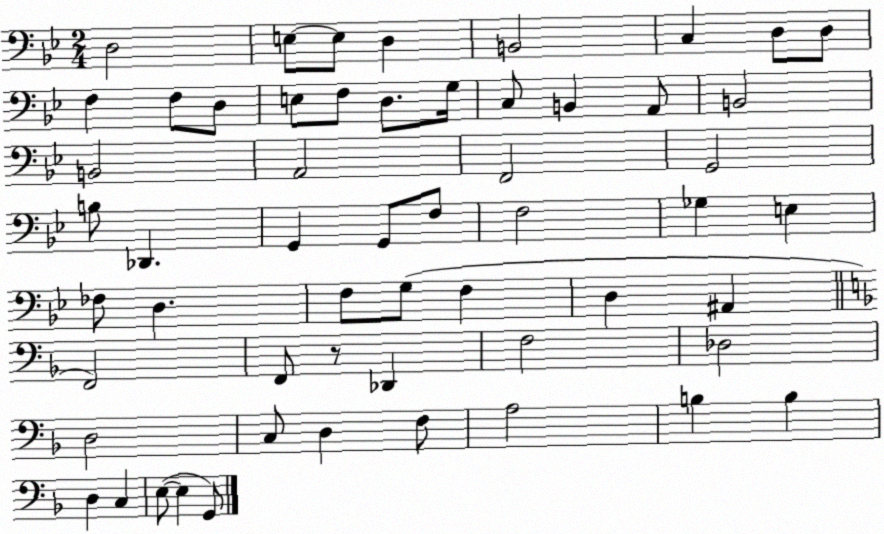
X:1
T:
M:2/4
L:1/8
K:Bb clef=bass
D,4 | =E,- =E, D,2 | =B,,4 | C,2 D, D, |
F,2 F, D, | =E, F, D,3/2 G,/2 | C, =B,,2 A,, | =B,,4 |
=B,,4 | A,,4 | F,,4 | G,,4 |
=B, _D,,3 | G,,2 G,, F, | F,4 | _G,2 =E,2 |
_F, D,3 | F, (G, F,2 | D,2 ^A,,2 ||
K:Dm clef=bass
F,,4) | F,, z _D,,2 | F,4 | _D,4 |
D,4 | C, D,2 F, | A,4 | =B,2 =B,2 |
D,2 C,2 | (E,- E,2 G,,) |]